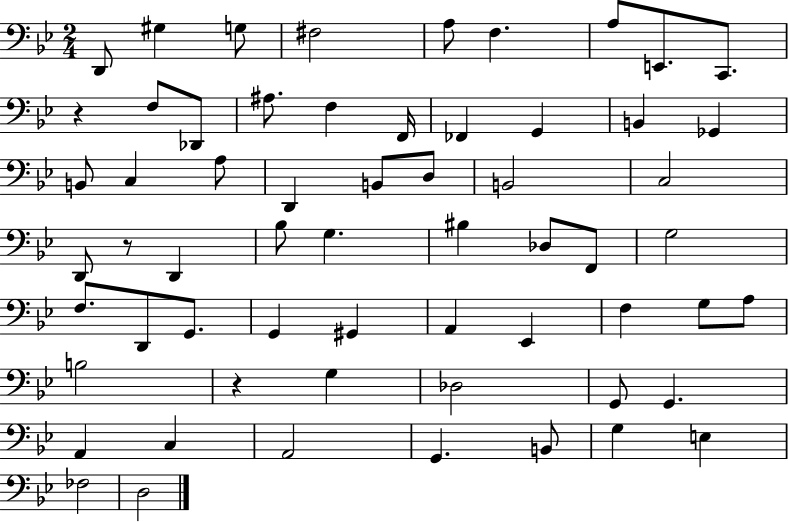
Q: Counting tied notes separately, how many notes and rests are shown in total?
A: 61